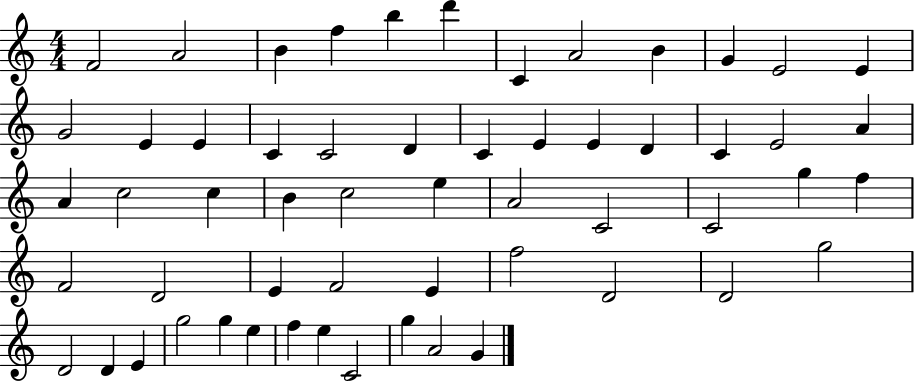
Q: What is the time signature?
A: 4/4